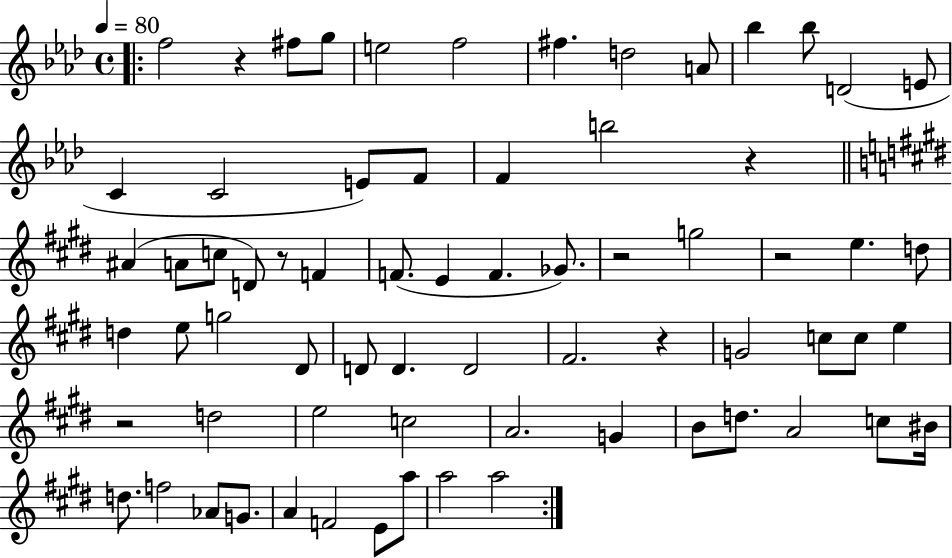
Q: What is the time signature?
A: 4/4